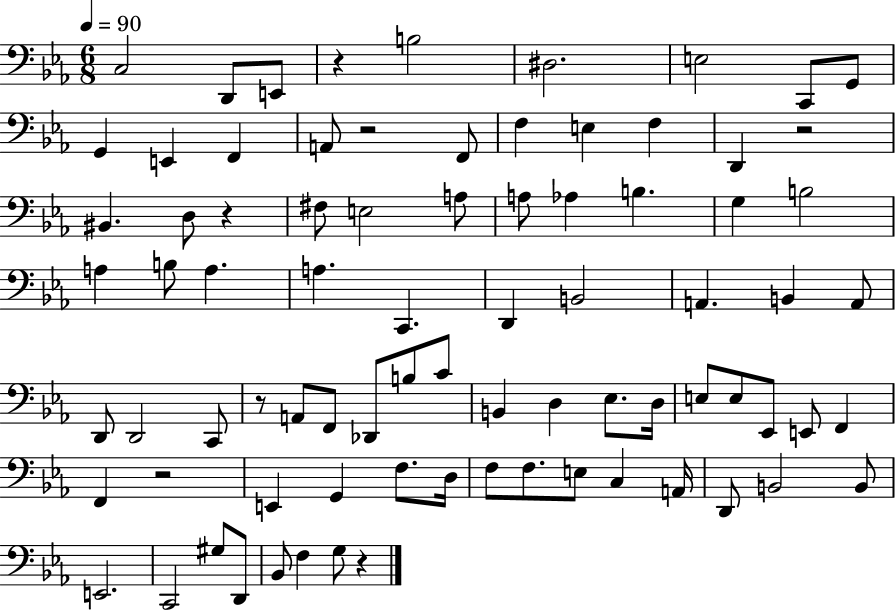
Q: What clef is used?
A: bass